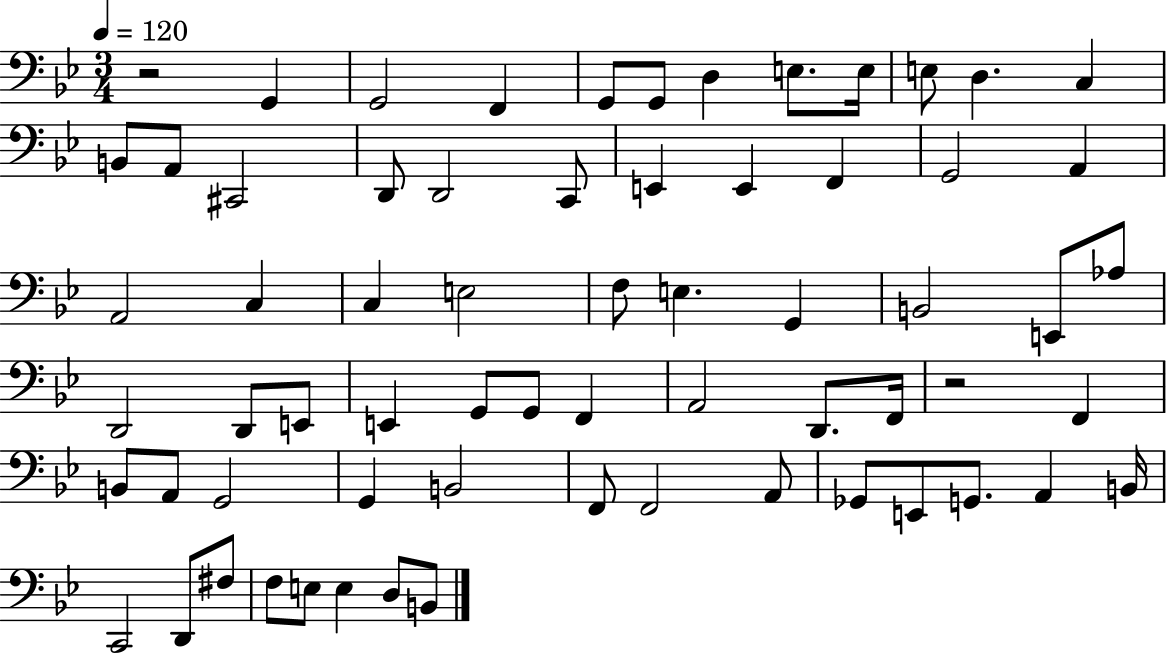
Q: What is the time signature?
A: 3/4